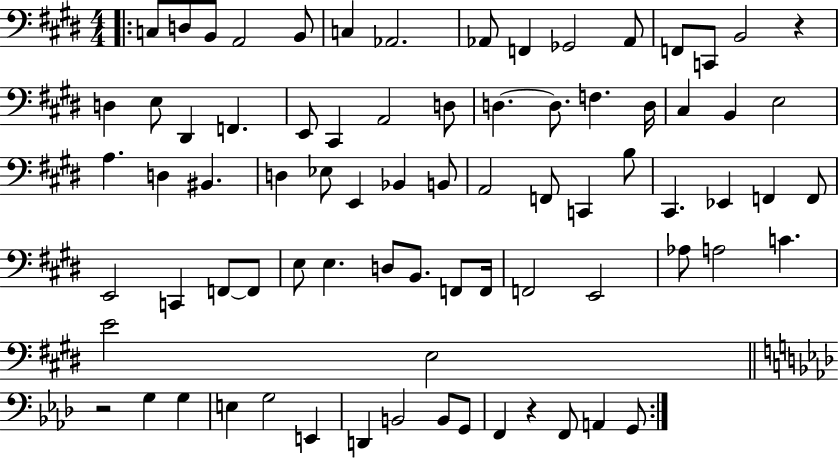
C3/e D3/e B2/e A2/h B2/e C3/q Ab2/h. Ab2/e F2/q Gb2/h Ab2/e F2/e C2/e B2/h R/q D3/q E3/e D#2/q F2/q. E2/e C#2/q A2/h D3/e D3/q. D3/e. F3/q. D3/s C#3/q B2/q E3/h A3/q. D3/q B#2/q. D3/q Eb3/e E2/q Bb2/q B2/e A2/h F2/e C2/q B3/e C#2/q. Eb2/q F2/q F2/e E2/h C2/q F2/e F2/e E3/e E3/q. D3/e B2/e. F2/e F2/s F2/h E2/h Ab3/e A3/h C4/q. E4/h E3/h R/h G3/q G3/q E3/q G3/h E2/q D2/q B2/h B2/e G2/e F2/q R/q F2/e A2/q G2/e